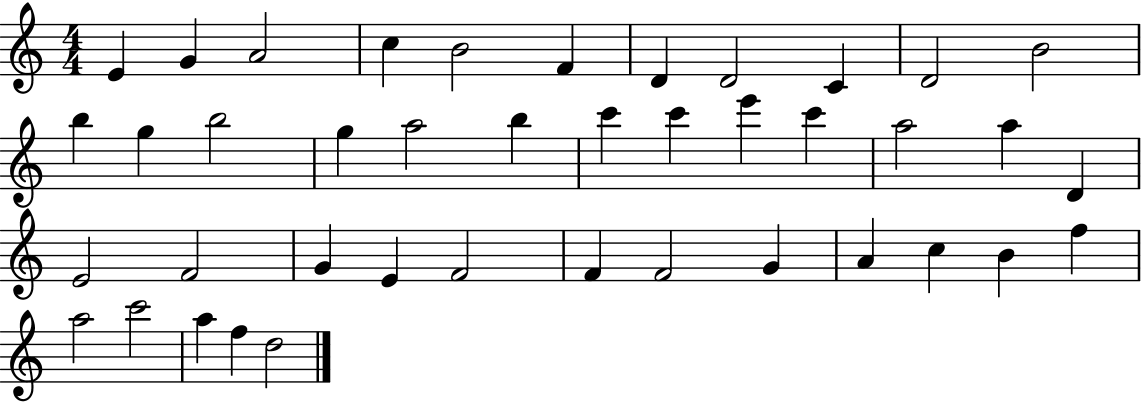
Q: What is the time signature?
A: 4/4